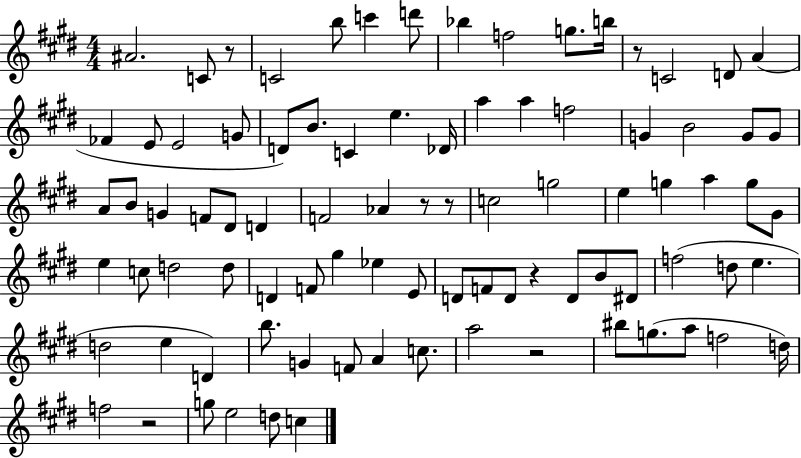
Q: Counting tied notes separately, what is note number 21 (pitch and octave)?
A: E5